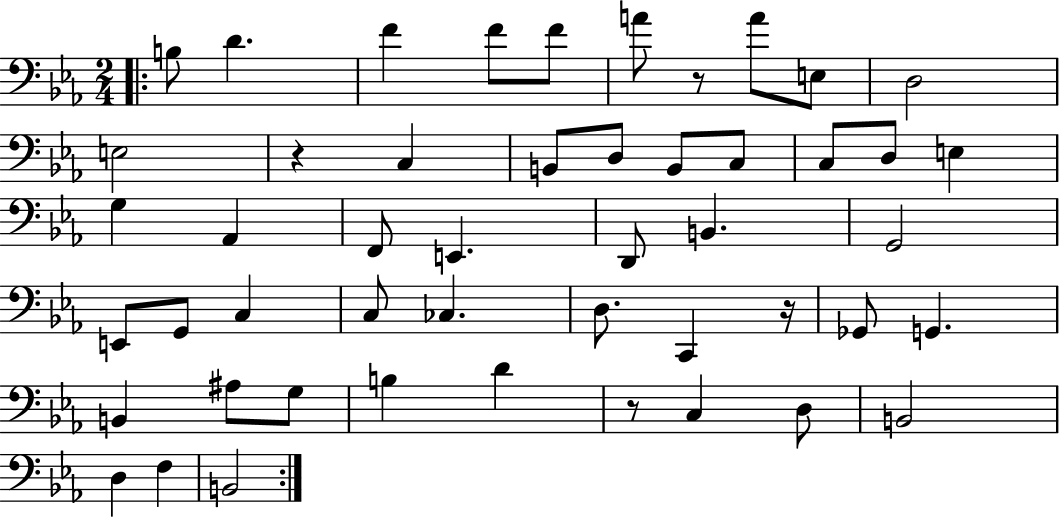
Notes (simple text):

B3/e D4/q. F4/q F4/e F4/e A4/e R/e A4/e E3/e D3/h E3/h R/q C3/q B2/e D3/e B2/e C3/e C3/e D3/e E3/q G3/q Ab2/q F2/e E2/q. D2/e B2/q. G2/h E2/e G2/e C3/q C3/e Cb3/q. D3/e. C2/q R/s Gb2/e G2/q. B2/q A#3/e G3/e B3/q D4/q R/e C3/q D3/e B2/h D3/q F3/q B2/h